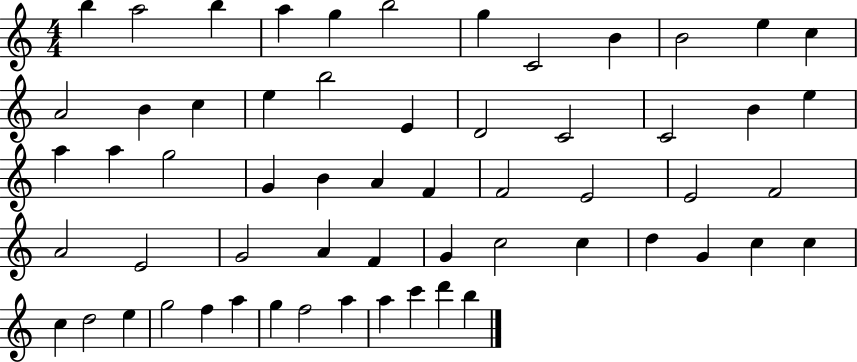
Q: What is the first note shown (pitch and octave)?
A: B5